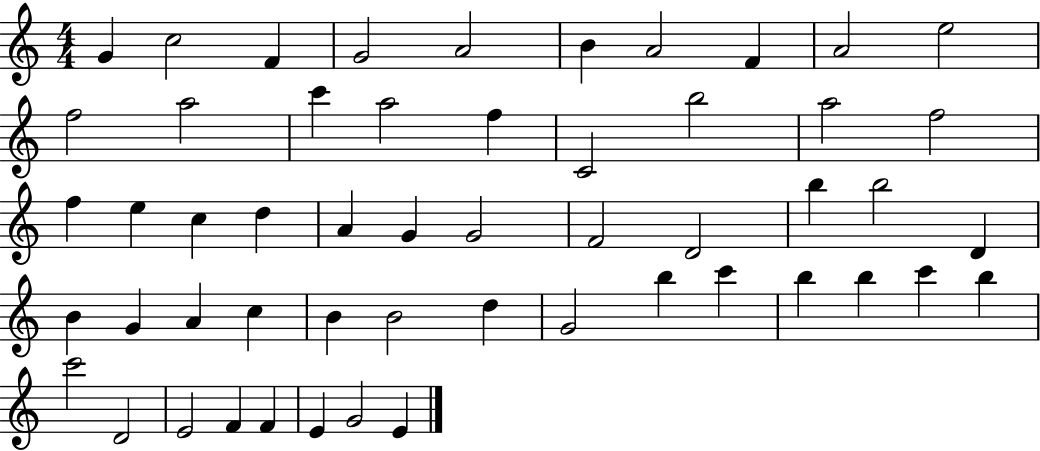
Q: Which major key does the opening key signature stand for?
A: C major